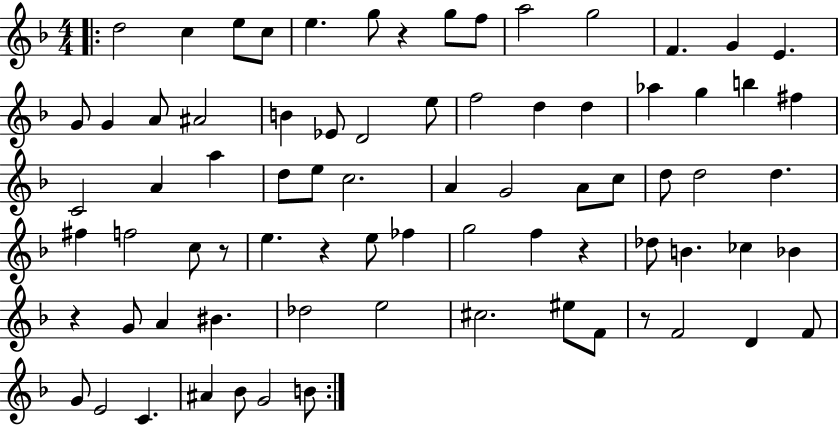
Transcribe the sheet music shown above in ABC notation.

X:1
T:
M:4/4
L:1/8
K:F
|: d4 c2 e c | e3 g z2 g f | a4 g4 | F3 G2 E3 |
G G2 A ^A4 | =B2 _E D4 =e | f4 d2 d2 | _a2 g2 =b2 ^f2 |
C4 A2 a2 | d e c6 | A2 G4 A c | d d4 d3 |
^f2 =f4 c z | e3 z2 e _f2 | g4 f2 z2 | _d =B3 _c2 _B2 |
z2 G A2 ^B3 | _d4 e4 | ^c6 ^e F | z F4 D2 F |
G E4 C3 | ^A2 B G4 =B :|